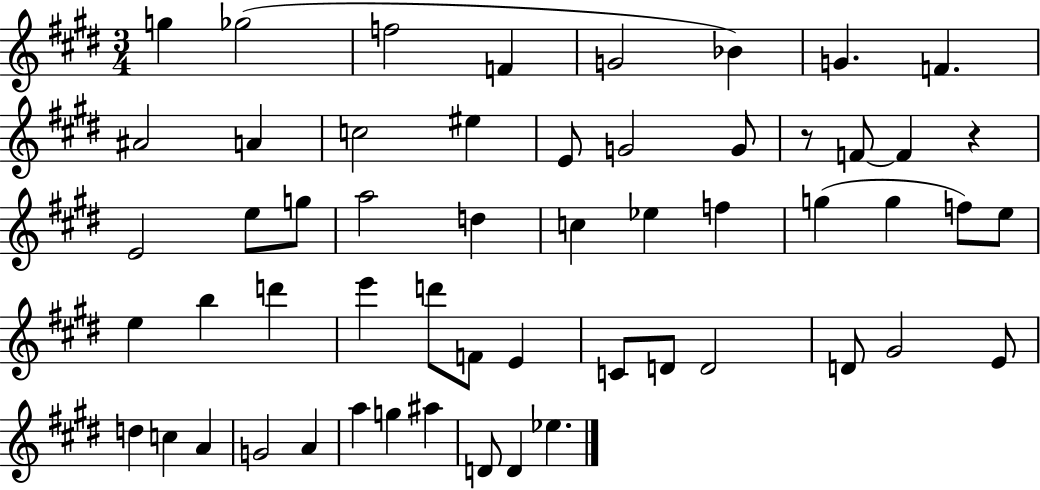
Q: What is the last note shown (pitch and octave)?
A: Eb5